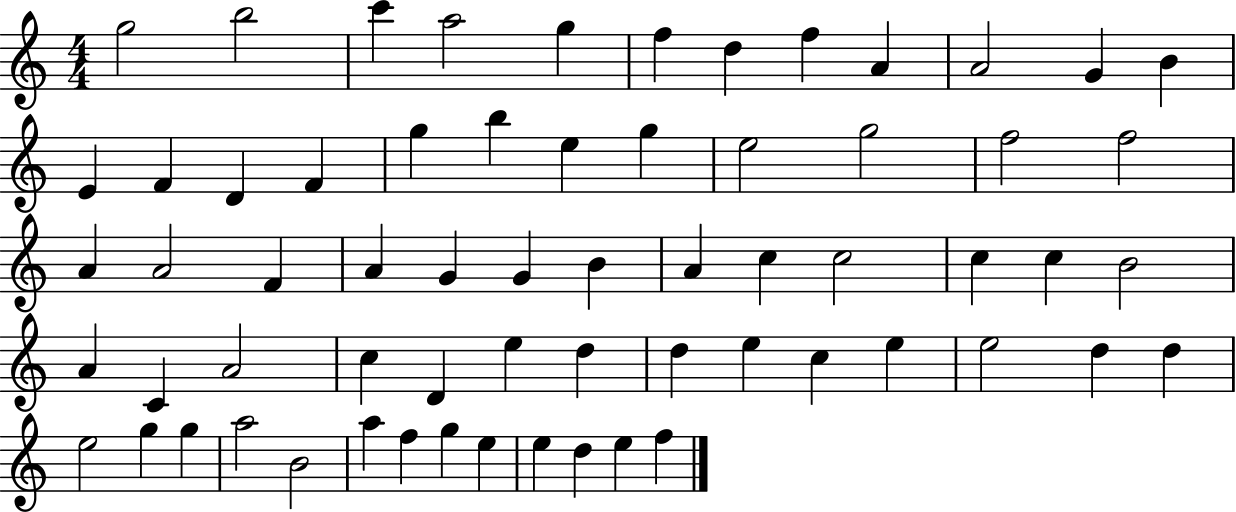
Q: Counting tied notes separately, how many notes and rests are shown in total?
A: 64